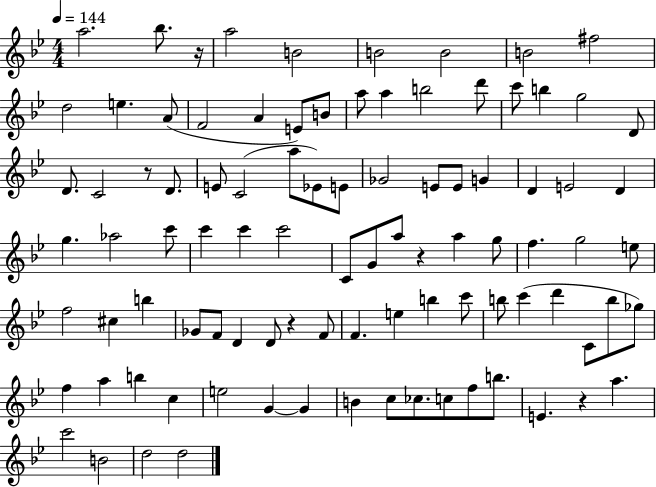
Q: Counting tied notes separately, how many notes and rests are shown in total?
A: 94